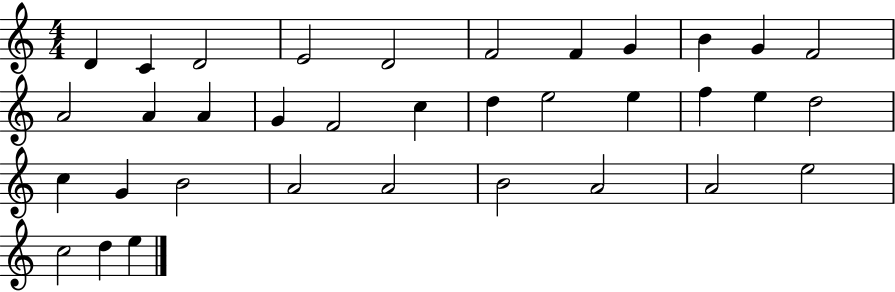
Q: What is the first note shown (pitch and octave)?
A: D4